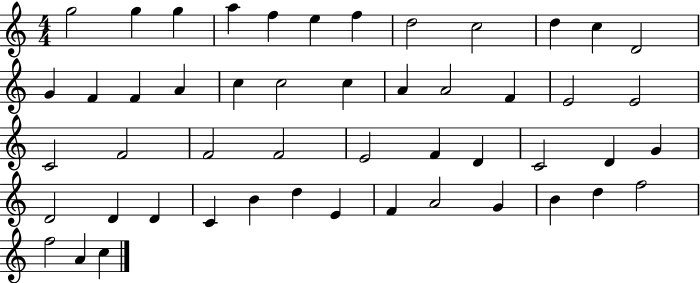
G5/h G5/q G5/q A5/q F5/q E5/q F5/q D5/h C5/h D5/q C5/q D4/h G4/q F4/q F4/q A4/q C5/q C5/h C5/q A4/q A4/h F4/q E4/h E4/h C4/h F4/h F4/h F4/h E4/h F4/q D4/q C4/h D4/q G4/q D4/h D4/q D4/q C4/q B4/q D5/q E4/q F4/q A4/h G4/q B4/q D5/q F5/h F5/h A4/q C5/q